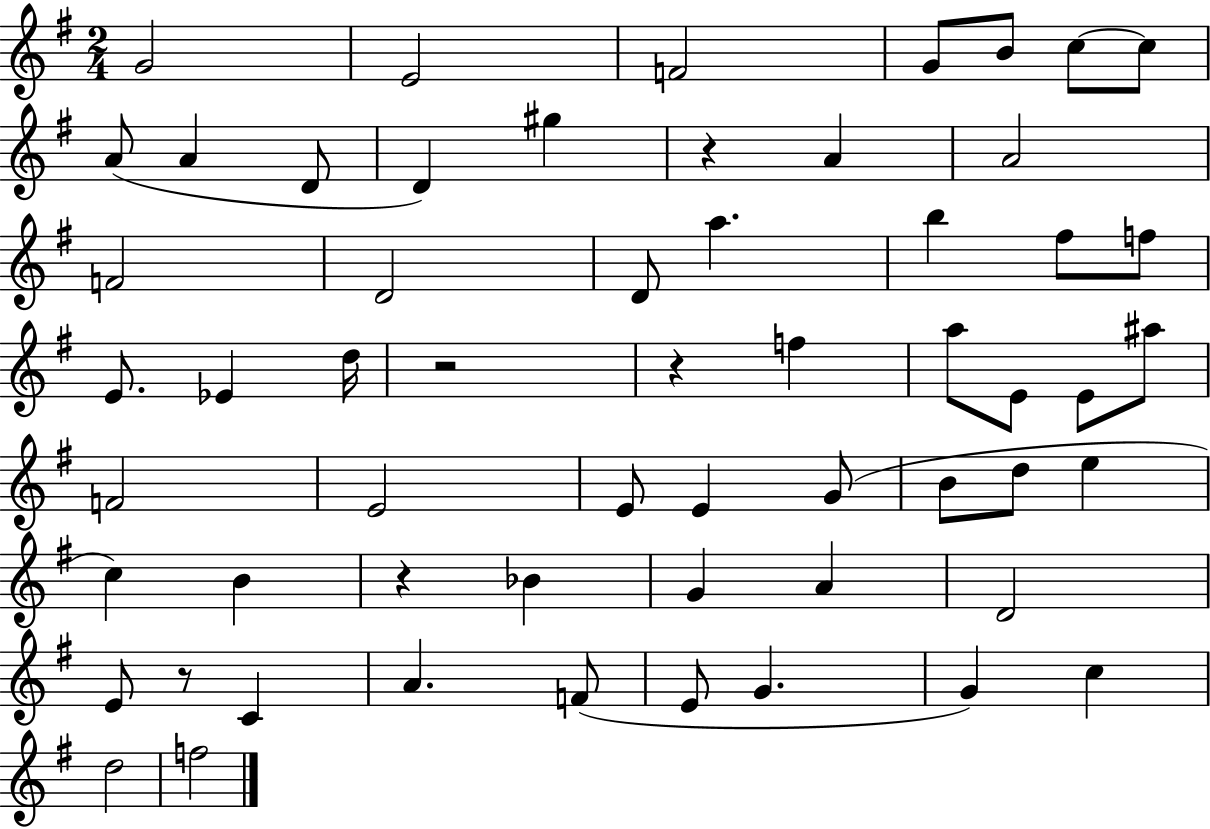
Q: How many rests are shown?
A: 5